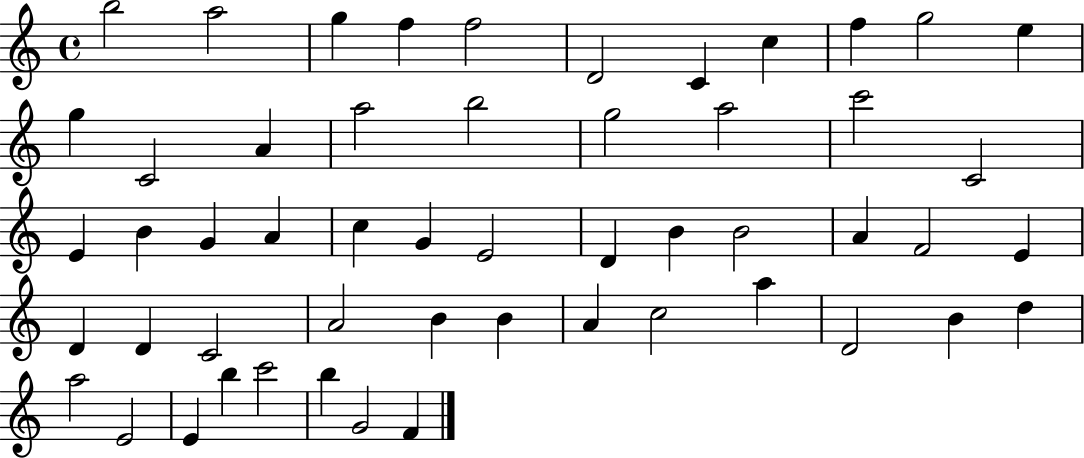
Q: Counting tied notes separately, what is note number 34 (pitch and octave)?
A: D4